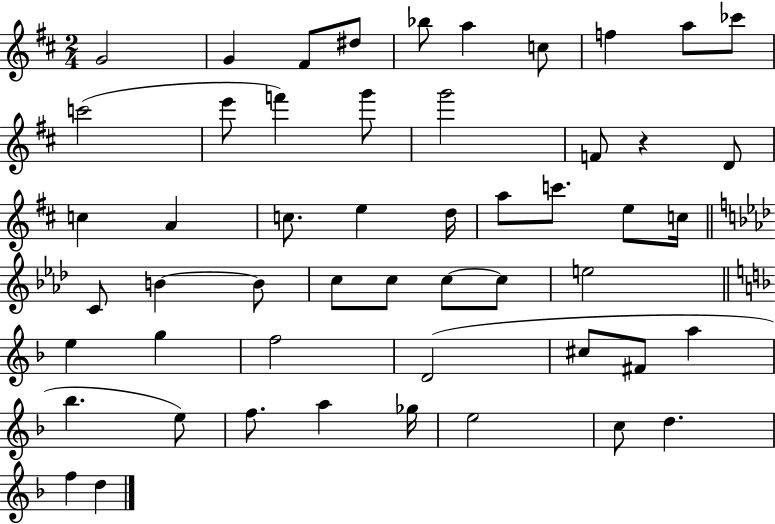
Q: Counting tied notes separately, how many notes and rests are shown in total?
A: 52